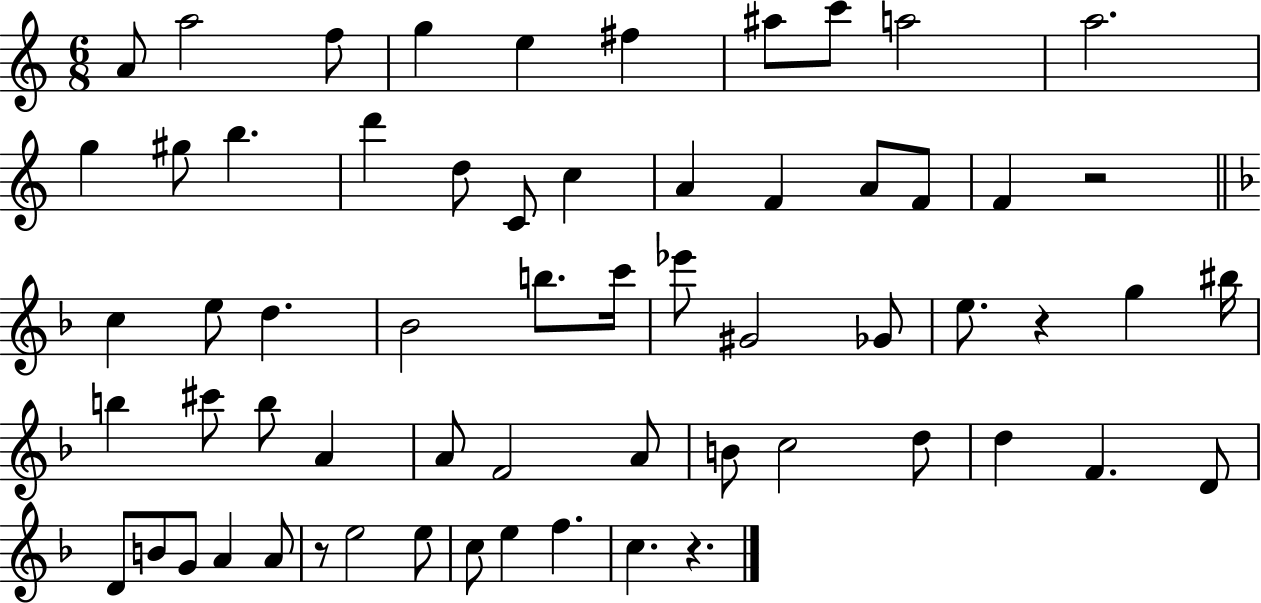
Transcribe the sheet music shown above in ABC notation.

X:1
T:
M:6/8
L:1/8
K:C
A a4 f | g2 e2 ^f2 | ^a c' =a4 | a6 |
g2 ^g b3 | d'2 d C c2 | A2 F2 A F | F2 z4 ||
K:Dm
c2 e d3 | B4 =b3/2 c'/2 | _e' ^G4 _G | e3/2 z2 g2 ^b/2 |
=b2 ^c' =b A2 | A F4 A | =B c4 d | d2 F3 D |
D =B G A2 A | z e4 e | c e2 f3 | c3 z3 |]